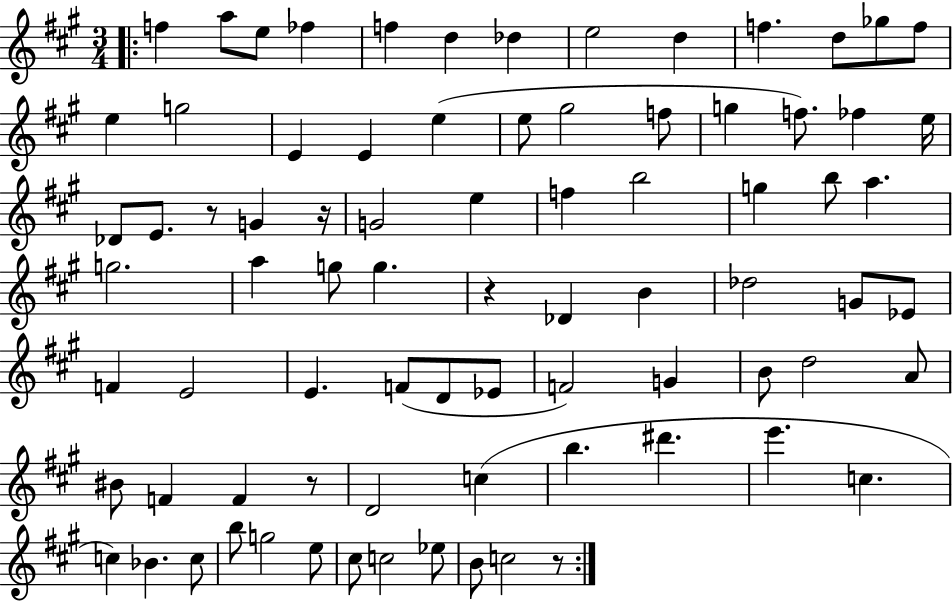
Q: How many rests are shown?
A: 5